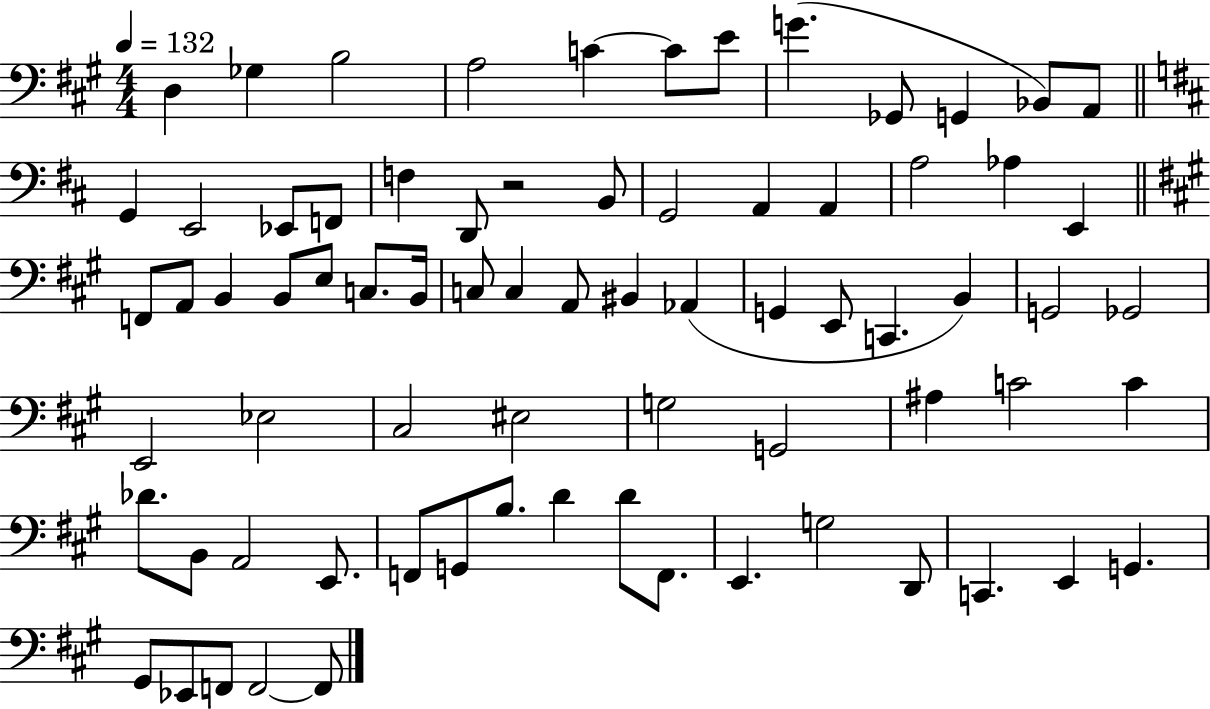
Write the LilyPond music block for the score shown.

{
  \clef bass
  \numericTimeSignature
  \time 4/4
  \key a \major
  \tempo 4 = 132
  d4 ges4 b2 | a2 c'4~ c'8 e'8 | g'4.( ges,8 g,4 bes,8) a,8 | \bar "||" \break \key b \minor g,4 e,2 ees,8 f,8 | f4 d,8 r2 b,8 | g,2 a,4 a,4 | a2 aes4 e,4 | \break \bar "||" \break \key a \major f,8 a,8 b,4 b,8 e8 c8. b,16 | c8 c4 a,8 bis,4 aes,4( | g,4 e,8 c,4. b,4) | g,2 ges,2 | \break e,2 ees2 | cis2 eis2 | g2 g,2 | ais4 c'2 c'4 | \break des'8. b,8 a,2 e,8. | f,8 g,8 b8. d'4 d'8 f,8. | e,4. g2 d,8 | c,4. e,4 g,4. | \break gis,8 ees,8 f,8 f,2~ f,8 | \bar "|."
}